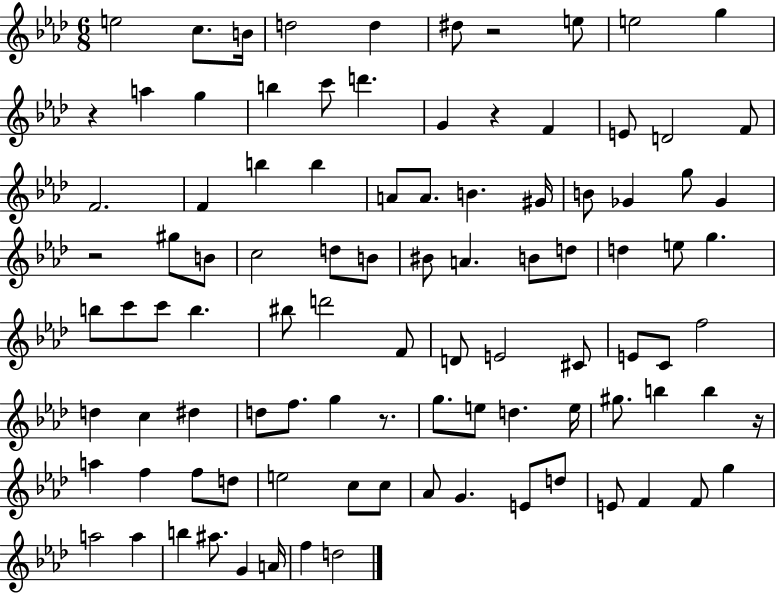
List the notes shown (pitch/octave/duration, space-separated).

E5/h C5/e. B4/s D5/h D5/q D#5/e R/h E5/e E5/h G5/q R/q A5/q G5/q B5/q C6/e D6/q. G4/q R/q F4/q E4/e D4/h F4/e F4/h. F4/q B5/q B5/q A4/e A4/e. B4/q. G#4/s B4/e Gb4/q G5/e Gb4/q R/h G#5/e B4/e C5/h D5/e B4/e B#4/e A4/q. B4/e D5/e D5/q E5/e G5/q. B5/e C6/e C6/e B5/q. B#5/e D6/h F4/e D4/e E4/h C#4/e E4/e C4/e F5/h D5/q C5/q D#5/q D5/e F5/e. G5/q R/e. G5/e. E5/e D5/q. E5/s G#5/e. B5/q B5/q R/s A5/q F5/q F5/e D5/e E5/h C5/e C5/e Ab4/e G4/q. E4/e D5/e E4/e F4/q F4/e G5/q A5/h A5/q B5/q A#5/e. G4/q A4/s F5/q D5/h